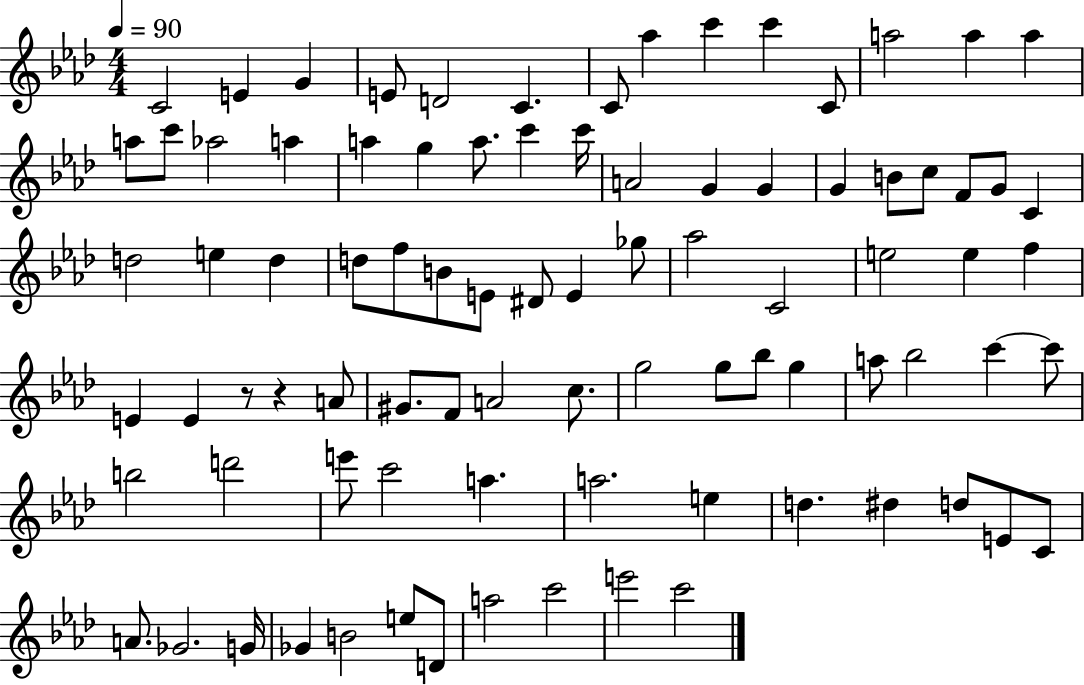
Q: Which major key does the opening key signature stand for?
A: Ab major